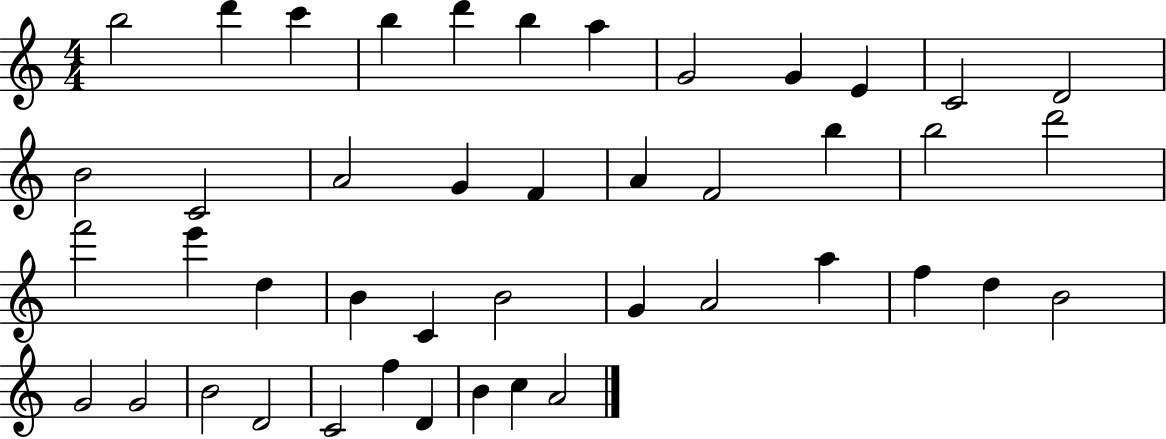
B5/h D6/q C6/q B5/q D6/q B5/q A5/q G4/h G4/q E4/q C4/h D4/h B4/h C4/h A4/h G4/q F4/q A4/q F4/h B5/q B5/h D6/h F6/h E6/q D5/q B4/q C4/q B4/h G4/q A4/h A5/q F5/q D5/q B4/h G4/h G4/h B4/h D4/h C4/h F5/q D4/q B4/q C5/q A4/h